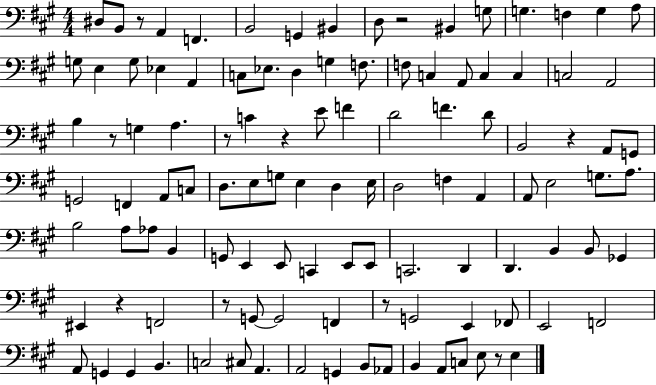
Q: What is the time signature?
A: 4/4